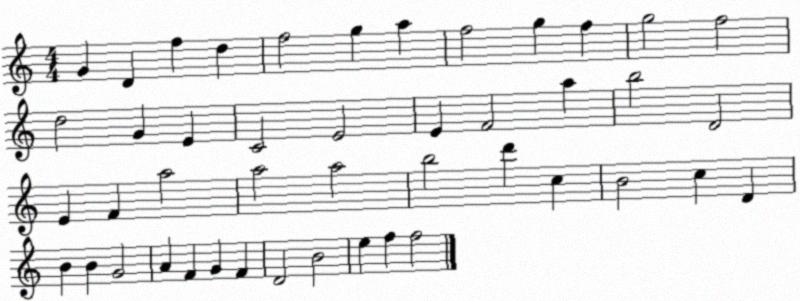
X:1
T:
M:4/4
L:1/8
K:C
G2 D2 f2 d2 | f4 g2 a2 | f4 g2 f2 | g4 f4 |
d4 G2 E2 | C4 E4 | E2 F4 a2 | b4 D4 |
E2 F2 a4 | a4 a4 | b4 d'2 c2 | B4 c2 D2 |
B2 B2 G4 | A2 F2 G2 F2 | D4 B4 | e2 f2 f4 |]